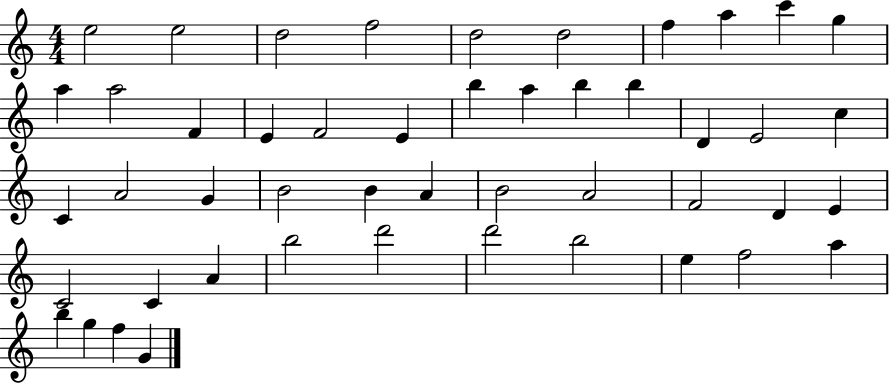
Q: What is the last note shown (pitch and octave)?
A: G4